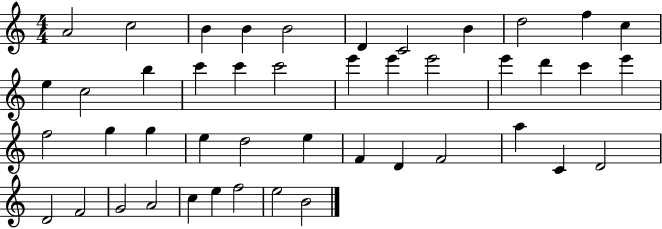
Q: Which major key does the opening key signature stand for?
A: C major